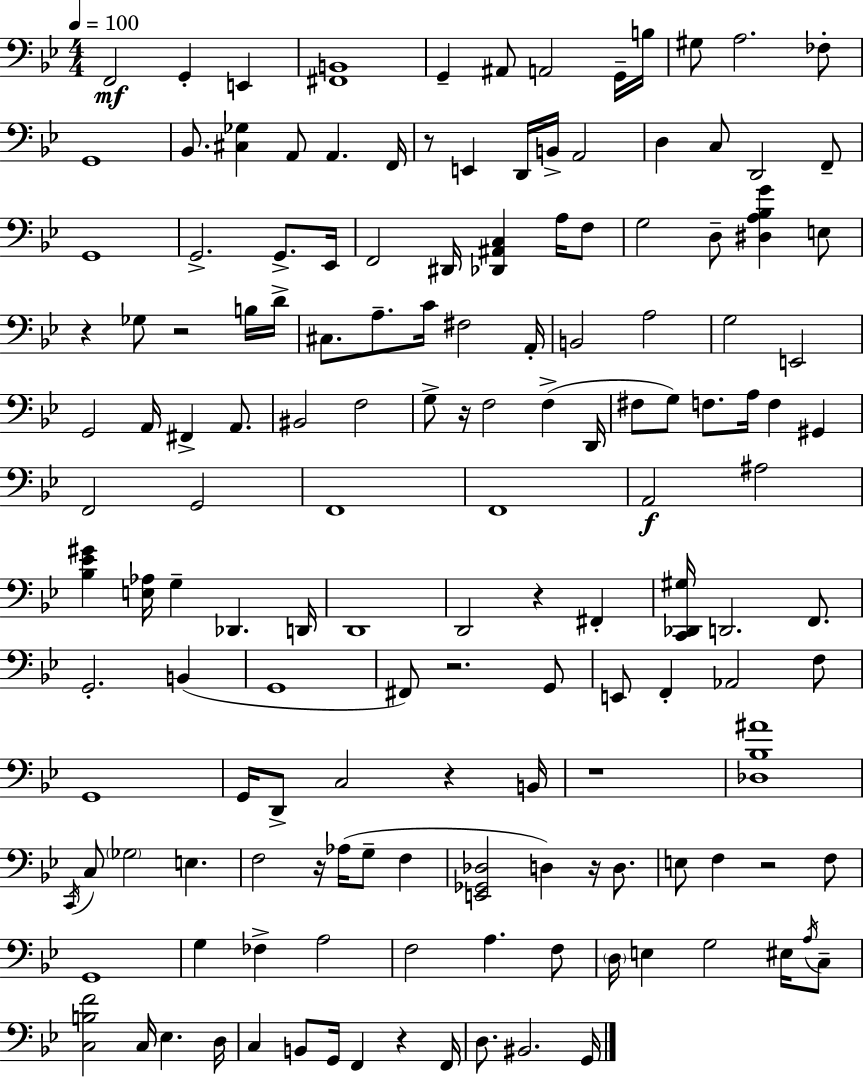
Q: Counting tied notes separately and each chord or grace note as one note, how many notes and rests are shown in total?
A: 150